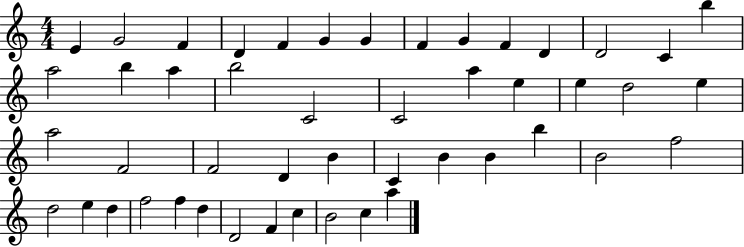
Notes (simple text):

E4/q G4/h F4/q D4/q F4/q G4/q G4/q F4/q G4/q F4/q D4/q D4/h C4/q B5/q A5/h B5/q A5/q B5/h C4/h C4/h A5/q E5/q E5/q D5/h E5/q A5/h F4/h F4/h D4/q B4/q C4/q B4/q B4/q B5/q B4/h F5/h D5/h E5/q D5/q F5/h F5/q D5/q D4/h F4/q C5/q B4/h C5/q A5/q